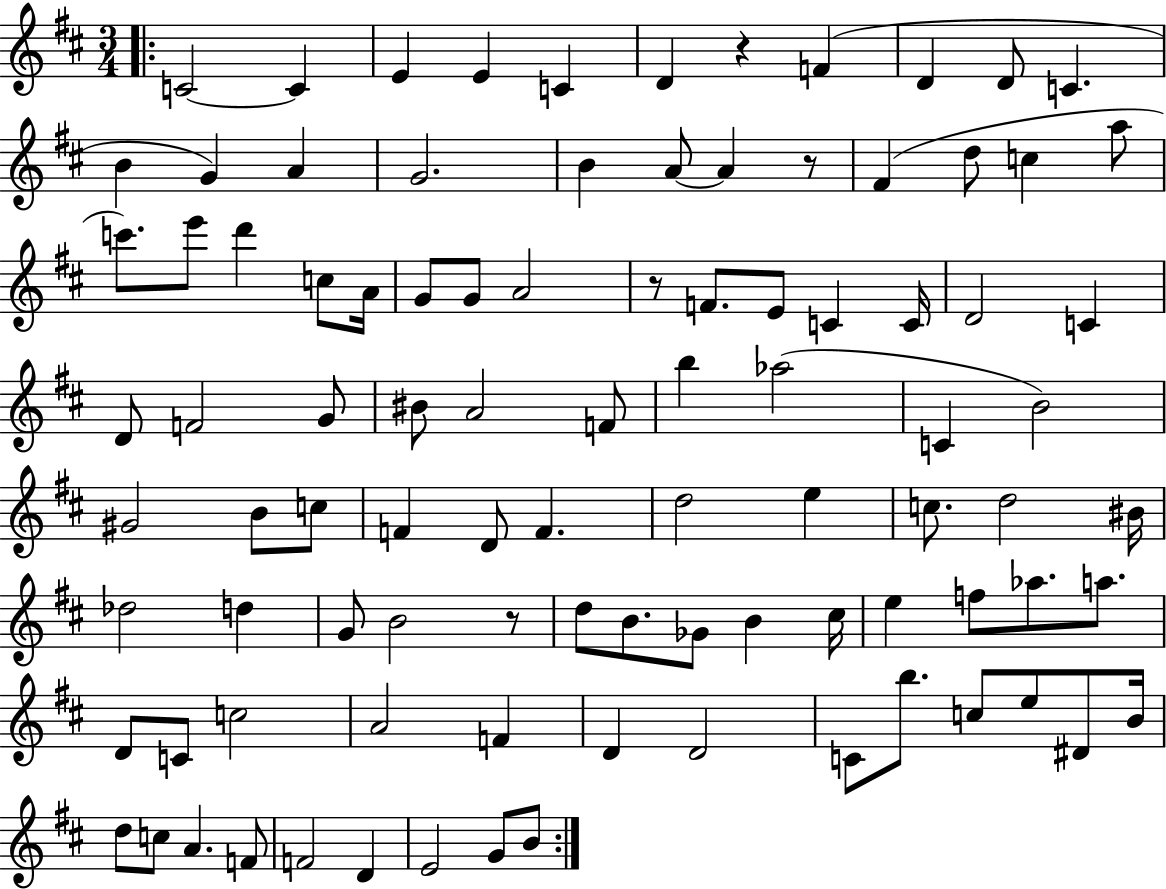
X:1
T:
M:3/4
L:1/8
K:D
|: =C4- =C2 | E2 E2 =C2 | D2 z2 (=F2 | D2 D =C3 |
B2 G2) A2 | G6 | B2 A- A2 z | (F2 d =c2 a |
=c'3/2) e' d'2 =c A/2 | G G A4 | z =F3/2 E =C2 =C/2 | D4 =C2 |
D =F4 G | ^B A4 =F | b2 (_a4 | =C2 B4) |
^G4 B =c | =F2 D =F3 | d4 e2 | =c3/2 d4 ^B/2 |
_d4 =d2 | G B4 z | d B3/2 _G B2 c/2 | e2 =f _a3/2 =a3/2 |
D =C =c4 | A4 =F2 | D2 D4 | =C b3/2 =c e ^D B/2 |
d =c A3 =F | =F4 D2 | E4 G B :|